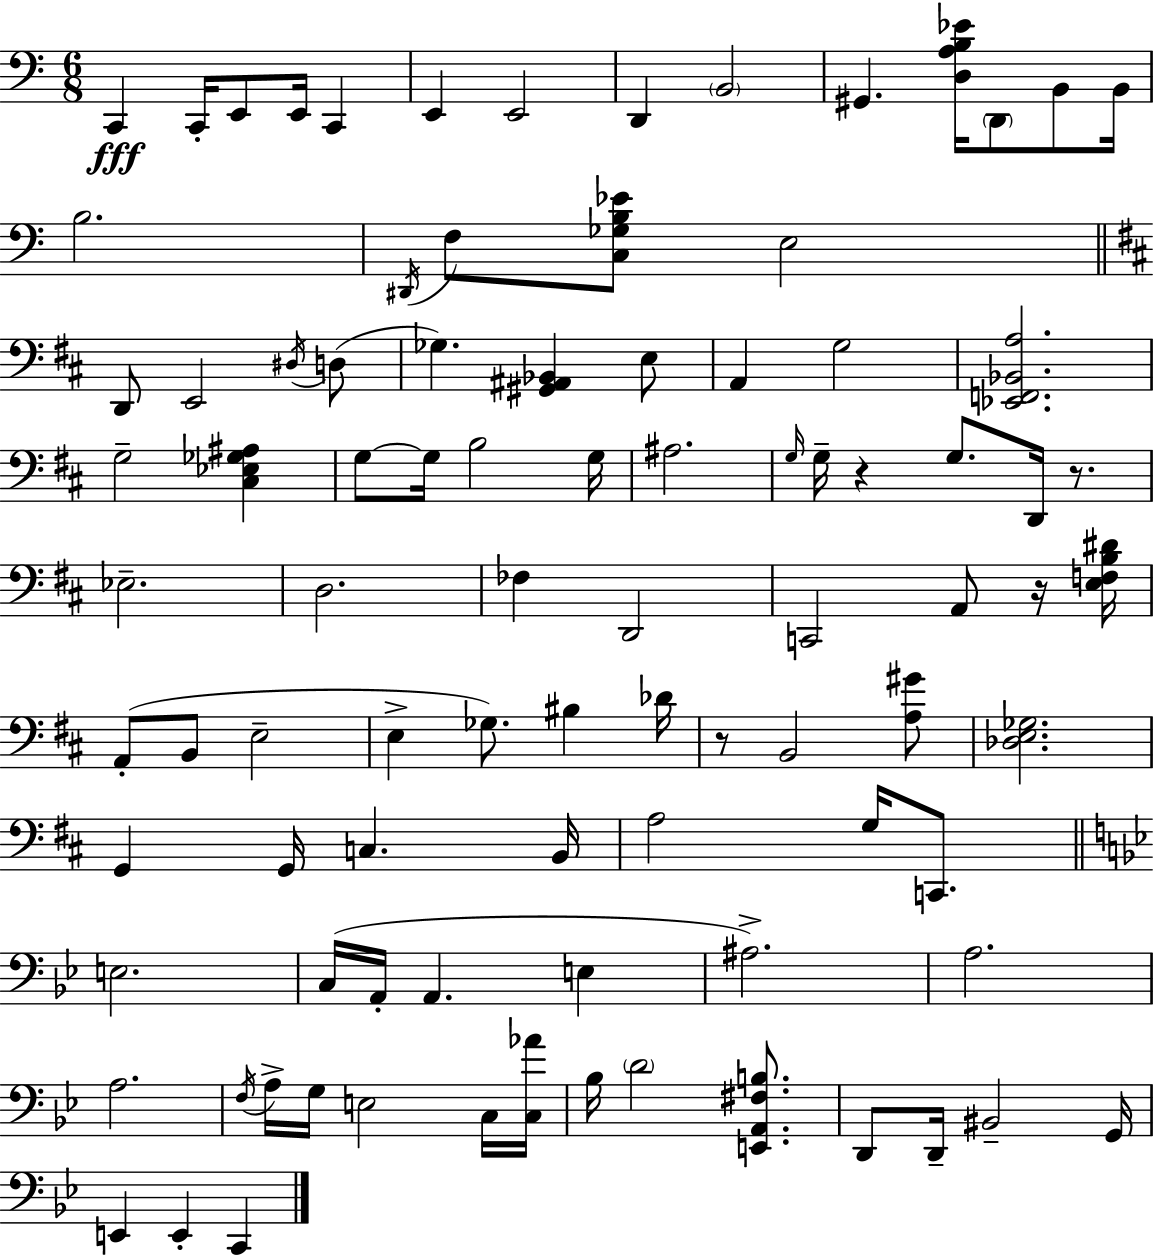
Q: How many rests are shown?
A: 4